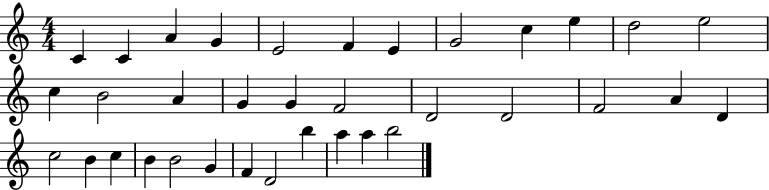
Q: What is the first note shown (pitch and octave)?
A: C4